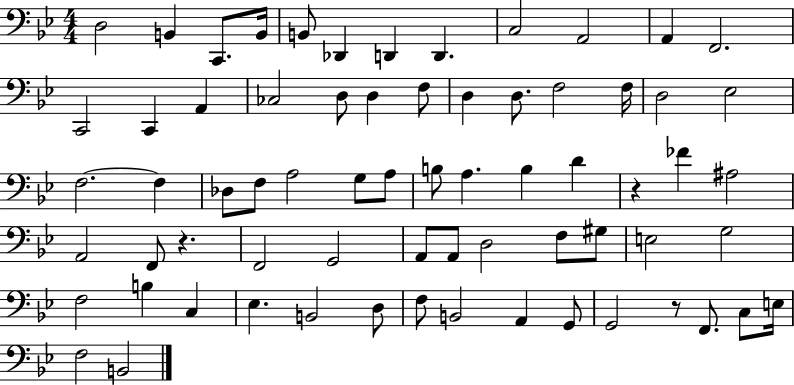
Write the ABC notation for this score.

X:1
T:
M:4/4
L:1/8
K:Bb clef=bass
D,4 =B,,2 C,,3/2 =B,,/2 | =B,, _D,,2 =D,,2 =D,,3 | C,4 A,,4 | A,,2 F,,6 |
C,,4 C,,2 A,,2 | _C,4 D, D,2 F, | D,2 D,3/2 F,4 F,/2 | D,4 E,4 |
F,6- F,2 | _D, F, A,4 G, A, | =B, A,3 =B,2 D2 | z2 _F2 ^A,4 |
A,,4 F,, z3 | F,,4 G,,4 | A,, A,, D,4 F, ^G, | =E,4 G,4 |
F,4 =B,2 C,2 | E,3 =B,,4 D, | F, =B,,4 A,,2 G,, | G,,4 z F,,3/2 C, =E,/2 |
F,4 =B,,4 |]